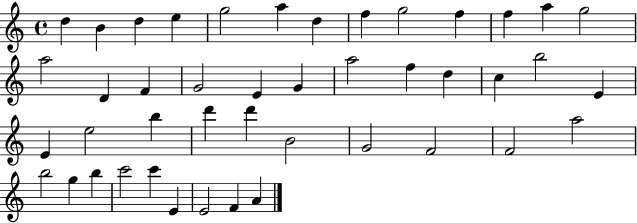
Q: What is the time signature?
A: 4/4